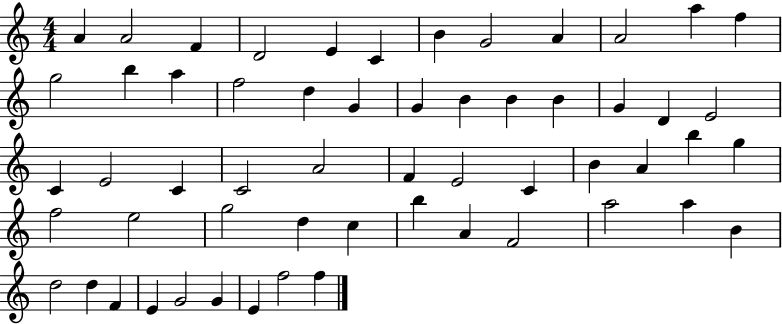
{
  \clef treble
  \numericTimeSignature
  \time 4/4
  \key c \major
  a'4 a'2 f'4 | d'2 e'4 c'4 | b'4 g'2 a'4 | a'2 a''4 f''4 | \break g''2 b''4 a''4 | f''2 d''4 g'4 | g'4 b'4 b'4 b'4 | g'4 d'4 e'2 | \break c'4 e'2 c'4 | c'2 a'2 | f'4 e'2 c'4 | b'4 a'4 b''4 g''4 | \break f''2 e''2 | g''2 d''4 c''4 | b''4 a'4 f'2 | a''2 a''4 b'4 | \break d''2 d''4 f'4 | e'4 g'2 g'4 | e'4 f''2 f''4 | \bar "|."
}